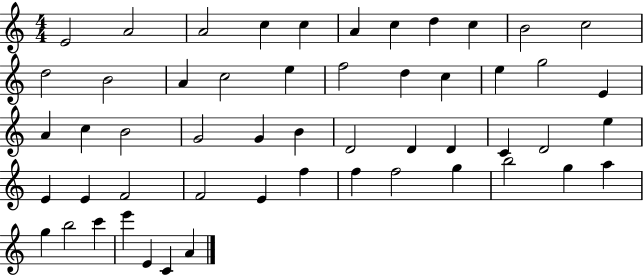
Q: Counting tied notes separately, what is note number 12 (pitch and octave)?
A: D5